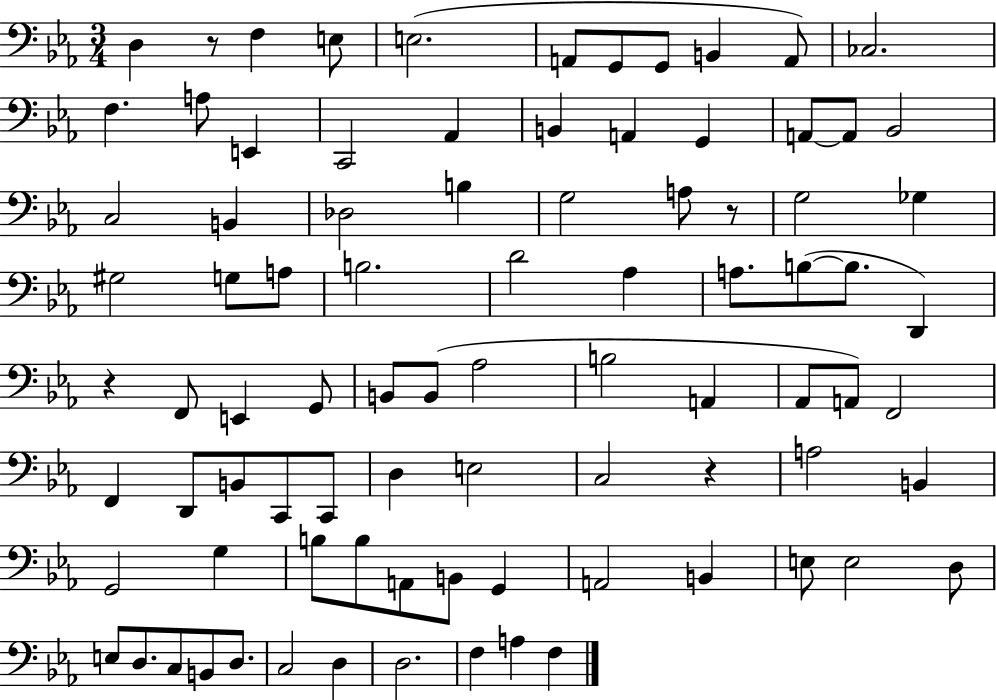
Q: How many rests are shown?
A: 4